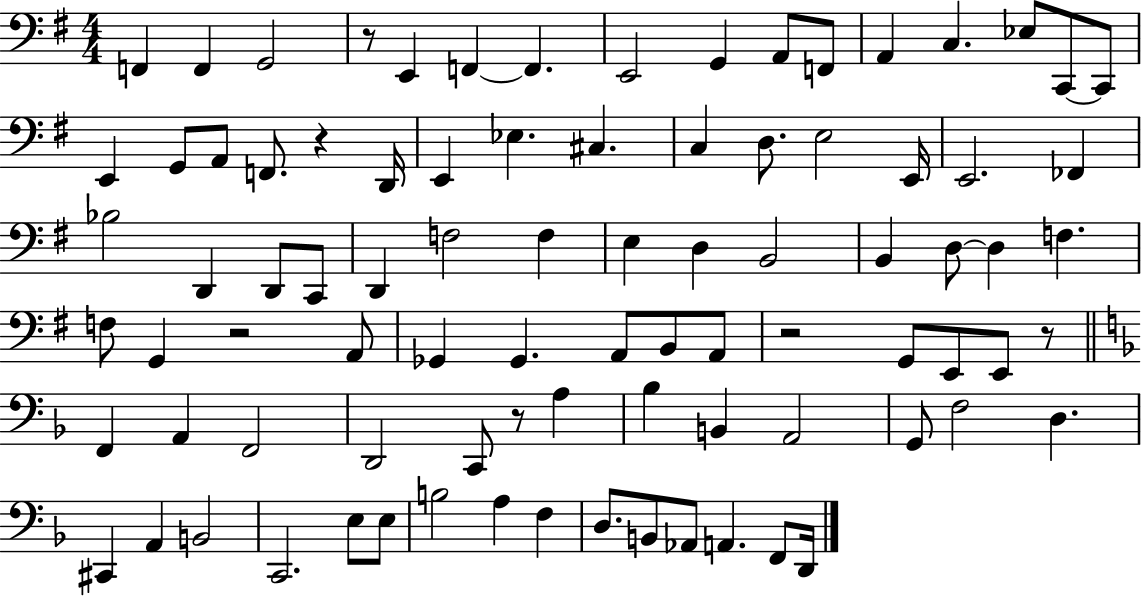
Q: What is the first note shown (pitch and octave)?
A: F2